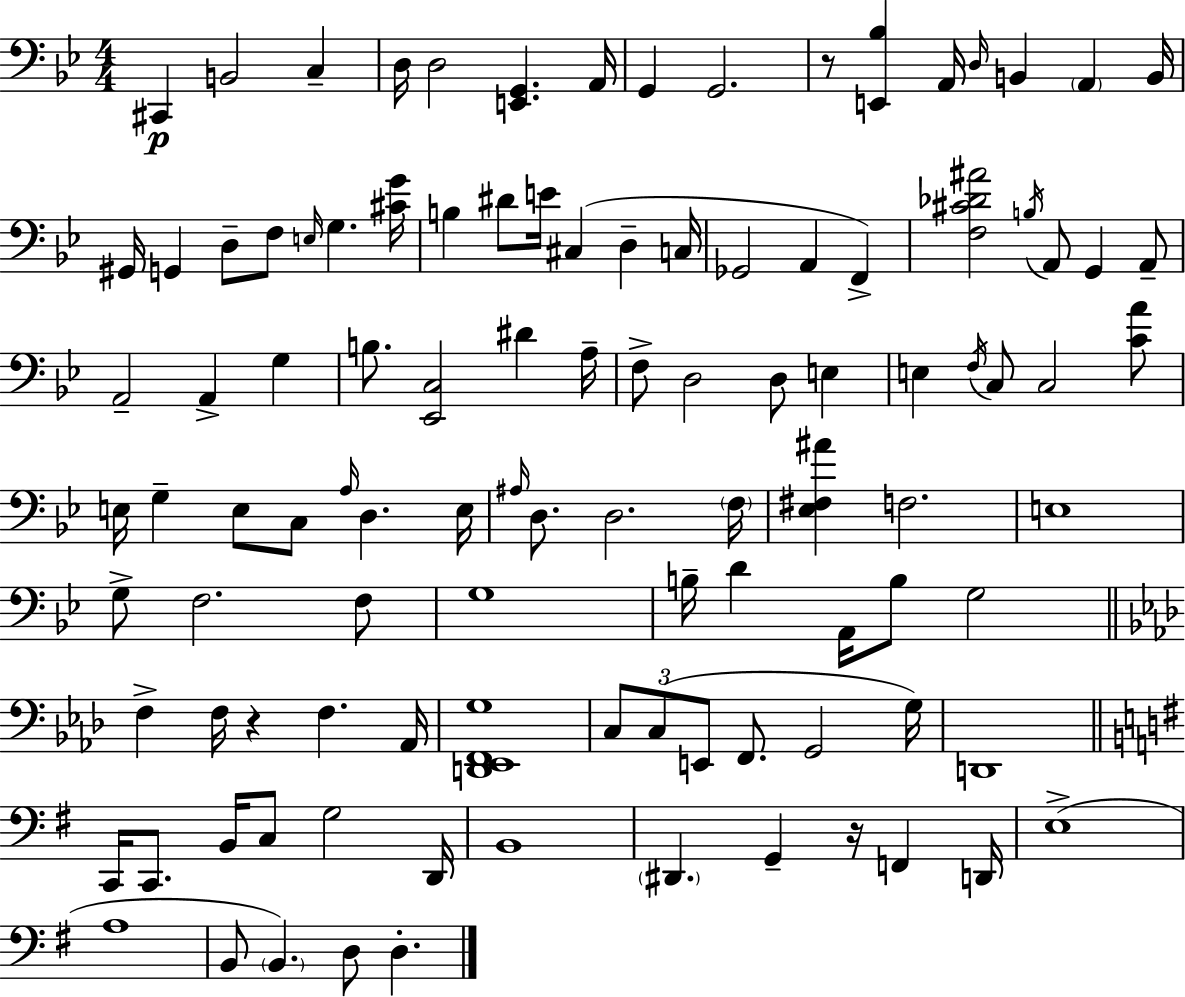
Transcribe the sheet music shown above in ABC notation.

X:1
T:
M:4/4
L:1/8
K:Bb clef=bass
!p!^C,,2 =B,,4 !tenuto!=C,2 | D,/2 D,4 [=E,,G,,]3 A,,/2 | G,,2 G,,6 | z [=E,,B,]2 A,,/2 {D,/2} =B,,2 A,,2 =B,,/2 |
^G,,/2 =G,,2 !tenuto!D, F, {=E,/2} =G,3 [^C=G]/2 | =B,2 ^D =E/2 (^C,2 !tenuto!=D,2 =C,/2 | _G,,4 A,,2 !accent!F,,2) | [F,^C_D^A]4 {/=B,/2} =A,, G,,2 !tenuto!=A,, |
!tenuto!A,,4 !accent!A,,2 G,2 | =B,3/2 [E,,C,]4 ^D2 !tenuto!A,/2 | !accent!F, D,4 D, =E,2 | =E,2 {/F,/2} C, C,4 [CA] |
=E,/2 !tenuto!G,2 =E, C, {A,/2} D,3 =E,/2 | {^A,/2} D,3/2 D,6 F,/2 | [E,^F,^A]2 =F,6 | =E,8 |
!accent!G, F,6 F, | G,8 | !tenuto!=B,/2 D2 A,,/2 =B, G,4 ||
K:Ab clef=bass
!accent!F,2 F,/2 z2 F,3 A,,/2 | [=D,,E,,F,,G,]8 | (3C, (C, =E,, F,,3/2 G,,4 G,/2) | =D,,8 ||
K:Em clef=bass
C,,/2 C,,3/2 B,,/2 C, G,4 D,,/2 | B,,8 | ^D,,3 !tenuto!G,,2 z/2 =F,,2 =D,,/2 | (!accent!E,8 |
A,8 | B,, B,,3) D, .D,3 |]